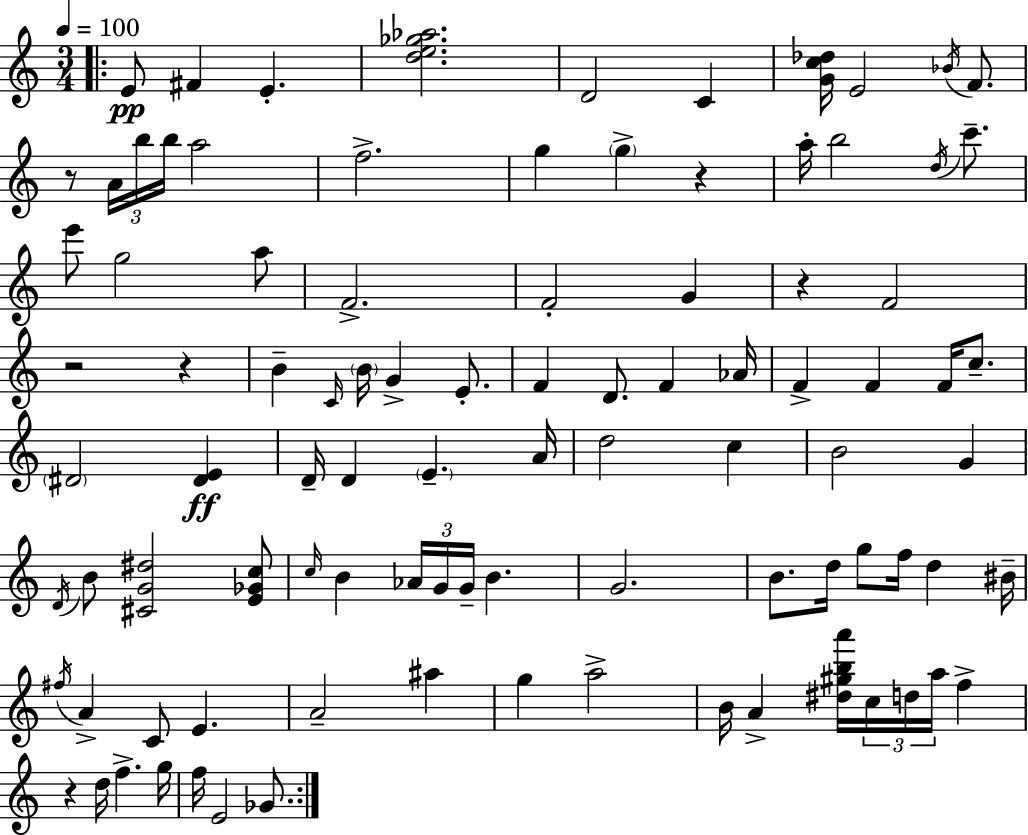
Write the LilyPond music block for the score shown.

{
  \clef treble
  \numericTimeSignature
  \time 3/4
  \key a \minor
  \tempo 4 = 100
  \repeat volta 2 { \bar ".|:" e'8\pp fis'4 e'4.-. | <d'' e'' ges'' aes''>2. | d'2 c'4 | <g' c'' des''>16 e'2 \acciaccatura { bes'16 } f'8. | \break r8 \tuplet 3/2 { a'16 b''16 b''16 } a''2 | f''2.-> | g''4 \parenthesize g''4-> r4 | a''16-. b''2 \acciaccatura { d''16 } c'''8.-- | \break e'''8 g''2 a''8 | f'2.-> | f'2-. g'4 | r4 f'2 | \break r2 r4 | b'4-- \grace { c'16 } \parenthesize b'16 g'4-> e'8.-. | f'4 d'8. f'4 aes'16 | f'4-> f'4 f'16 c''8.-- | \break \parenthesize dis'2 <dis' e'>4\ff | d'16-- d'4 \parenthesize e'4.-- a'16 | d''2 c''4 | b'2 g'4 | \break \acciaccatura { d'16 } b'8 <cis' g' dis''>2 <e' ges' c''>8 | \grace { c''16 } b'4 \tuplet 3/2 { aes'16 g'16 g'16-- } b'4. | g'2. | b'8. d''16 g''8 f''16 d''4 bis'16-- | \break \acciaccatura { fis''16 } a'4-> c'8 e'4. | a'2-- ais''4 | g''4 a''2-> | b'16 a'4-> <dis'' gis'' b'' a'''>16 \tuplet 3/2 { c''16 d''16 a''16 } f''4-> | \break r4 d''16 f''4.-> g''16 | f''16 e'2 ges'8. | }
}